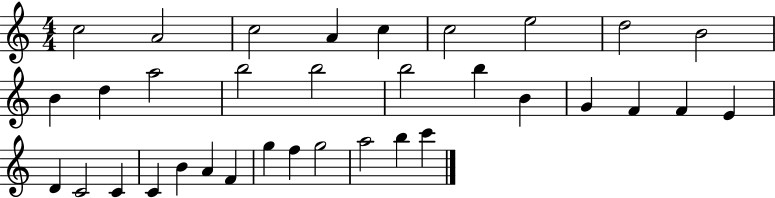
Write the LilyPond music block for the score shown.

{
  \clef treble
  \numericTimeSignature
  \time 4/4
  \key c \major
  c''2 a'2 | c''2 a'4 c''4 | c''2 e''2 | d''2 b'2 | \break b'4 d''4 a''2 | b''2 b''2 | b''2 b''4 b'4 | g'4 f'4 f'4 e'4 | \break d'4 c'2 c'4 | c'4 b'4 a'4 f'4 | g''4 f''4 g''2 | a''2 b''4 c'''4 | \break \bar "|."
}